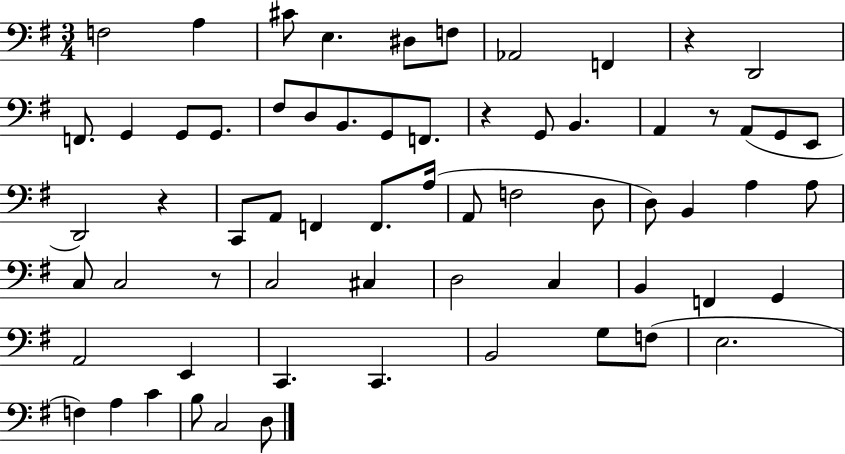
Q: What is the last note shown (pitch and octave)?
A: D3